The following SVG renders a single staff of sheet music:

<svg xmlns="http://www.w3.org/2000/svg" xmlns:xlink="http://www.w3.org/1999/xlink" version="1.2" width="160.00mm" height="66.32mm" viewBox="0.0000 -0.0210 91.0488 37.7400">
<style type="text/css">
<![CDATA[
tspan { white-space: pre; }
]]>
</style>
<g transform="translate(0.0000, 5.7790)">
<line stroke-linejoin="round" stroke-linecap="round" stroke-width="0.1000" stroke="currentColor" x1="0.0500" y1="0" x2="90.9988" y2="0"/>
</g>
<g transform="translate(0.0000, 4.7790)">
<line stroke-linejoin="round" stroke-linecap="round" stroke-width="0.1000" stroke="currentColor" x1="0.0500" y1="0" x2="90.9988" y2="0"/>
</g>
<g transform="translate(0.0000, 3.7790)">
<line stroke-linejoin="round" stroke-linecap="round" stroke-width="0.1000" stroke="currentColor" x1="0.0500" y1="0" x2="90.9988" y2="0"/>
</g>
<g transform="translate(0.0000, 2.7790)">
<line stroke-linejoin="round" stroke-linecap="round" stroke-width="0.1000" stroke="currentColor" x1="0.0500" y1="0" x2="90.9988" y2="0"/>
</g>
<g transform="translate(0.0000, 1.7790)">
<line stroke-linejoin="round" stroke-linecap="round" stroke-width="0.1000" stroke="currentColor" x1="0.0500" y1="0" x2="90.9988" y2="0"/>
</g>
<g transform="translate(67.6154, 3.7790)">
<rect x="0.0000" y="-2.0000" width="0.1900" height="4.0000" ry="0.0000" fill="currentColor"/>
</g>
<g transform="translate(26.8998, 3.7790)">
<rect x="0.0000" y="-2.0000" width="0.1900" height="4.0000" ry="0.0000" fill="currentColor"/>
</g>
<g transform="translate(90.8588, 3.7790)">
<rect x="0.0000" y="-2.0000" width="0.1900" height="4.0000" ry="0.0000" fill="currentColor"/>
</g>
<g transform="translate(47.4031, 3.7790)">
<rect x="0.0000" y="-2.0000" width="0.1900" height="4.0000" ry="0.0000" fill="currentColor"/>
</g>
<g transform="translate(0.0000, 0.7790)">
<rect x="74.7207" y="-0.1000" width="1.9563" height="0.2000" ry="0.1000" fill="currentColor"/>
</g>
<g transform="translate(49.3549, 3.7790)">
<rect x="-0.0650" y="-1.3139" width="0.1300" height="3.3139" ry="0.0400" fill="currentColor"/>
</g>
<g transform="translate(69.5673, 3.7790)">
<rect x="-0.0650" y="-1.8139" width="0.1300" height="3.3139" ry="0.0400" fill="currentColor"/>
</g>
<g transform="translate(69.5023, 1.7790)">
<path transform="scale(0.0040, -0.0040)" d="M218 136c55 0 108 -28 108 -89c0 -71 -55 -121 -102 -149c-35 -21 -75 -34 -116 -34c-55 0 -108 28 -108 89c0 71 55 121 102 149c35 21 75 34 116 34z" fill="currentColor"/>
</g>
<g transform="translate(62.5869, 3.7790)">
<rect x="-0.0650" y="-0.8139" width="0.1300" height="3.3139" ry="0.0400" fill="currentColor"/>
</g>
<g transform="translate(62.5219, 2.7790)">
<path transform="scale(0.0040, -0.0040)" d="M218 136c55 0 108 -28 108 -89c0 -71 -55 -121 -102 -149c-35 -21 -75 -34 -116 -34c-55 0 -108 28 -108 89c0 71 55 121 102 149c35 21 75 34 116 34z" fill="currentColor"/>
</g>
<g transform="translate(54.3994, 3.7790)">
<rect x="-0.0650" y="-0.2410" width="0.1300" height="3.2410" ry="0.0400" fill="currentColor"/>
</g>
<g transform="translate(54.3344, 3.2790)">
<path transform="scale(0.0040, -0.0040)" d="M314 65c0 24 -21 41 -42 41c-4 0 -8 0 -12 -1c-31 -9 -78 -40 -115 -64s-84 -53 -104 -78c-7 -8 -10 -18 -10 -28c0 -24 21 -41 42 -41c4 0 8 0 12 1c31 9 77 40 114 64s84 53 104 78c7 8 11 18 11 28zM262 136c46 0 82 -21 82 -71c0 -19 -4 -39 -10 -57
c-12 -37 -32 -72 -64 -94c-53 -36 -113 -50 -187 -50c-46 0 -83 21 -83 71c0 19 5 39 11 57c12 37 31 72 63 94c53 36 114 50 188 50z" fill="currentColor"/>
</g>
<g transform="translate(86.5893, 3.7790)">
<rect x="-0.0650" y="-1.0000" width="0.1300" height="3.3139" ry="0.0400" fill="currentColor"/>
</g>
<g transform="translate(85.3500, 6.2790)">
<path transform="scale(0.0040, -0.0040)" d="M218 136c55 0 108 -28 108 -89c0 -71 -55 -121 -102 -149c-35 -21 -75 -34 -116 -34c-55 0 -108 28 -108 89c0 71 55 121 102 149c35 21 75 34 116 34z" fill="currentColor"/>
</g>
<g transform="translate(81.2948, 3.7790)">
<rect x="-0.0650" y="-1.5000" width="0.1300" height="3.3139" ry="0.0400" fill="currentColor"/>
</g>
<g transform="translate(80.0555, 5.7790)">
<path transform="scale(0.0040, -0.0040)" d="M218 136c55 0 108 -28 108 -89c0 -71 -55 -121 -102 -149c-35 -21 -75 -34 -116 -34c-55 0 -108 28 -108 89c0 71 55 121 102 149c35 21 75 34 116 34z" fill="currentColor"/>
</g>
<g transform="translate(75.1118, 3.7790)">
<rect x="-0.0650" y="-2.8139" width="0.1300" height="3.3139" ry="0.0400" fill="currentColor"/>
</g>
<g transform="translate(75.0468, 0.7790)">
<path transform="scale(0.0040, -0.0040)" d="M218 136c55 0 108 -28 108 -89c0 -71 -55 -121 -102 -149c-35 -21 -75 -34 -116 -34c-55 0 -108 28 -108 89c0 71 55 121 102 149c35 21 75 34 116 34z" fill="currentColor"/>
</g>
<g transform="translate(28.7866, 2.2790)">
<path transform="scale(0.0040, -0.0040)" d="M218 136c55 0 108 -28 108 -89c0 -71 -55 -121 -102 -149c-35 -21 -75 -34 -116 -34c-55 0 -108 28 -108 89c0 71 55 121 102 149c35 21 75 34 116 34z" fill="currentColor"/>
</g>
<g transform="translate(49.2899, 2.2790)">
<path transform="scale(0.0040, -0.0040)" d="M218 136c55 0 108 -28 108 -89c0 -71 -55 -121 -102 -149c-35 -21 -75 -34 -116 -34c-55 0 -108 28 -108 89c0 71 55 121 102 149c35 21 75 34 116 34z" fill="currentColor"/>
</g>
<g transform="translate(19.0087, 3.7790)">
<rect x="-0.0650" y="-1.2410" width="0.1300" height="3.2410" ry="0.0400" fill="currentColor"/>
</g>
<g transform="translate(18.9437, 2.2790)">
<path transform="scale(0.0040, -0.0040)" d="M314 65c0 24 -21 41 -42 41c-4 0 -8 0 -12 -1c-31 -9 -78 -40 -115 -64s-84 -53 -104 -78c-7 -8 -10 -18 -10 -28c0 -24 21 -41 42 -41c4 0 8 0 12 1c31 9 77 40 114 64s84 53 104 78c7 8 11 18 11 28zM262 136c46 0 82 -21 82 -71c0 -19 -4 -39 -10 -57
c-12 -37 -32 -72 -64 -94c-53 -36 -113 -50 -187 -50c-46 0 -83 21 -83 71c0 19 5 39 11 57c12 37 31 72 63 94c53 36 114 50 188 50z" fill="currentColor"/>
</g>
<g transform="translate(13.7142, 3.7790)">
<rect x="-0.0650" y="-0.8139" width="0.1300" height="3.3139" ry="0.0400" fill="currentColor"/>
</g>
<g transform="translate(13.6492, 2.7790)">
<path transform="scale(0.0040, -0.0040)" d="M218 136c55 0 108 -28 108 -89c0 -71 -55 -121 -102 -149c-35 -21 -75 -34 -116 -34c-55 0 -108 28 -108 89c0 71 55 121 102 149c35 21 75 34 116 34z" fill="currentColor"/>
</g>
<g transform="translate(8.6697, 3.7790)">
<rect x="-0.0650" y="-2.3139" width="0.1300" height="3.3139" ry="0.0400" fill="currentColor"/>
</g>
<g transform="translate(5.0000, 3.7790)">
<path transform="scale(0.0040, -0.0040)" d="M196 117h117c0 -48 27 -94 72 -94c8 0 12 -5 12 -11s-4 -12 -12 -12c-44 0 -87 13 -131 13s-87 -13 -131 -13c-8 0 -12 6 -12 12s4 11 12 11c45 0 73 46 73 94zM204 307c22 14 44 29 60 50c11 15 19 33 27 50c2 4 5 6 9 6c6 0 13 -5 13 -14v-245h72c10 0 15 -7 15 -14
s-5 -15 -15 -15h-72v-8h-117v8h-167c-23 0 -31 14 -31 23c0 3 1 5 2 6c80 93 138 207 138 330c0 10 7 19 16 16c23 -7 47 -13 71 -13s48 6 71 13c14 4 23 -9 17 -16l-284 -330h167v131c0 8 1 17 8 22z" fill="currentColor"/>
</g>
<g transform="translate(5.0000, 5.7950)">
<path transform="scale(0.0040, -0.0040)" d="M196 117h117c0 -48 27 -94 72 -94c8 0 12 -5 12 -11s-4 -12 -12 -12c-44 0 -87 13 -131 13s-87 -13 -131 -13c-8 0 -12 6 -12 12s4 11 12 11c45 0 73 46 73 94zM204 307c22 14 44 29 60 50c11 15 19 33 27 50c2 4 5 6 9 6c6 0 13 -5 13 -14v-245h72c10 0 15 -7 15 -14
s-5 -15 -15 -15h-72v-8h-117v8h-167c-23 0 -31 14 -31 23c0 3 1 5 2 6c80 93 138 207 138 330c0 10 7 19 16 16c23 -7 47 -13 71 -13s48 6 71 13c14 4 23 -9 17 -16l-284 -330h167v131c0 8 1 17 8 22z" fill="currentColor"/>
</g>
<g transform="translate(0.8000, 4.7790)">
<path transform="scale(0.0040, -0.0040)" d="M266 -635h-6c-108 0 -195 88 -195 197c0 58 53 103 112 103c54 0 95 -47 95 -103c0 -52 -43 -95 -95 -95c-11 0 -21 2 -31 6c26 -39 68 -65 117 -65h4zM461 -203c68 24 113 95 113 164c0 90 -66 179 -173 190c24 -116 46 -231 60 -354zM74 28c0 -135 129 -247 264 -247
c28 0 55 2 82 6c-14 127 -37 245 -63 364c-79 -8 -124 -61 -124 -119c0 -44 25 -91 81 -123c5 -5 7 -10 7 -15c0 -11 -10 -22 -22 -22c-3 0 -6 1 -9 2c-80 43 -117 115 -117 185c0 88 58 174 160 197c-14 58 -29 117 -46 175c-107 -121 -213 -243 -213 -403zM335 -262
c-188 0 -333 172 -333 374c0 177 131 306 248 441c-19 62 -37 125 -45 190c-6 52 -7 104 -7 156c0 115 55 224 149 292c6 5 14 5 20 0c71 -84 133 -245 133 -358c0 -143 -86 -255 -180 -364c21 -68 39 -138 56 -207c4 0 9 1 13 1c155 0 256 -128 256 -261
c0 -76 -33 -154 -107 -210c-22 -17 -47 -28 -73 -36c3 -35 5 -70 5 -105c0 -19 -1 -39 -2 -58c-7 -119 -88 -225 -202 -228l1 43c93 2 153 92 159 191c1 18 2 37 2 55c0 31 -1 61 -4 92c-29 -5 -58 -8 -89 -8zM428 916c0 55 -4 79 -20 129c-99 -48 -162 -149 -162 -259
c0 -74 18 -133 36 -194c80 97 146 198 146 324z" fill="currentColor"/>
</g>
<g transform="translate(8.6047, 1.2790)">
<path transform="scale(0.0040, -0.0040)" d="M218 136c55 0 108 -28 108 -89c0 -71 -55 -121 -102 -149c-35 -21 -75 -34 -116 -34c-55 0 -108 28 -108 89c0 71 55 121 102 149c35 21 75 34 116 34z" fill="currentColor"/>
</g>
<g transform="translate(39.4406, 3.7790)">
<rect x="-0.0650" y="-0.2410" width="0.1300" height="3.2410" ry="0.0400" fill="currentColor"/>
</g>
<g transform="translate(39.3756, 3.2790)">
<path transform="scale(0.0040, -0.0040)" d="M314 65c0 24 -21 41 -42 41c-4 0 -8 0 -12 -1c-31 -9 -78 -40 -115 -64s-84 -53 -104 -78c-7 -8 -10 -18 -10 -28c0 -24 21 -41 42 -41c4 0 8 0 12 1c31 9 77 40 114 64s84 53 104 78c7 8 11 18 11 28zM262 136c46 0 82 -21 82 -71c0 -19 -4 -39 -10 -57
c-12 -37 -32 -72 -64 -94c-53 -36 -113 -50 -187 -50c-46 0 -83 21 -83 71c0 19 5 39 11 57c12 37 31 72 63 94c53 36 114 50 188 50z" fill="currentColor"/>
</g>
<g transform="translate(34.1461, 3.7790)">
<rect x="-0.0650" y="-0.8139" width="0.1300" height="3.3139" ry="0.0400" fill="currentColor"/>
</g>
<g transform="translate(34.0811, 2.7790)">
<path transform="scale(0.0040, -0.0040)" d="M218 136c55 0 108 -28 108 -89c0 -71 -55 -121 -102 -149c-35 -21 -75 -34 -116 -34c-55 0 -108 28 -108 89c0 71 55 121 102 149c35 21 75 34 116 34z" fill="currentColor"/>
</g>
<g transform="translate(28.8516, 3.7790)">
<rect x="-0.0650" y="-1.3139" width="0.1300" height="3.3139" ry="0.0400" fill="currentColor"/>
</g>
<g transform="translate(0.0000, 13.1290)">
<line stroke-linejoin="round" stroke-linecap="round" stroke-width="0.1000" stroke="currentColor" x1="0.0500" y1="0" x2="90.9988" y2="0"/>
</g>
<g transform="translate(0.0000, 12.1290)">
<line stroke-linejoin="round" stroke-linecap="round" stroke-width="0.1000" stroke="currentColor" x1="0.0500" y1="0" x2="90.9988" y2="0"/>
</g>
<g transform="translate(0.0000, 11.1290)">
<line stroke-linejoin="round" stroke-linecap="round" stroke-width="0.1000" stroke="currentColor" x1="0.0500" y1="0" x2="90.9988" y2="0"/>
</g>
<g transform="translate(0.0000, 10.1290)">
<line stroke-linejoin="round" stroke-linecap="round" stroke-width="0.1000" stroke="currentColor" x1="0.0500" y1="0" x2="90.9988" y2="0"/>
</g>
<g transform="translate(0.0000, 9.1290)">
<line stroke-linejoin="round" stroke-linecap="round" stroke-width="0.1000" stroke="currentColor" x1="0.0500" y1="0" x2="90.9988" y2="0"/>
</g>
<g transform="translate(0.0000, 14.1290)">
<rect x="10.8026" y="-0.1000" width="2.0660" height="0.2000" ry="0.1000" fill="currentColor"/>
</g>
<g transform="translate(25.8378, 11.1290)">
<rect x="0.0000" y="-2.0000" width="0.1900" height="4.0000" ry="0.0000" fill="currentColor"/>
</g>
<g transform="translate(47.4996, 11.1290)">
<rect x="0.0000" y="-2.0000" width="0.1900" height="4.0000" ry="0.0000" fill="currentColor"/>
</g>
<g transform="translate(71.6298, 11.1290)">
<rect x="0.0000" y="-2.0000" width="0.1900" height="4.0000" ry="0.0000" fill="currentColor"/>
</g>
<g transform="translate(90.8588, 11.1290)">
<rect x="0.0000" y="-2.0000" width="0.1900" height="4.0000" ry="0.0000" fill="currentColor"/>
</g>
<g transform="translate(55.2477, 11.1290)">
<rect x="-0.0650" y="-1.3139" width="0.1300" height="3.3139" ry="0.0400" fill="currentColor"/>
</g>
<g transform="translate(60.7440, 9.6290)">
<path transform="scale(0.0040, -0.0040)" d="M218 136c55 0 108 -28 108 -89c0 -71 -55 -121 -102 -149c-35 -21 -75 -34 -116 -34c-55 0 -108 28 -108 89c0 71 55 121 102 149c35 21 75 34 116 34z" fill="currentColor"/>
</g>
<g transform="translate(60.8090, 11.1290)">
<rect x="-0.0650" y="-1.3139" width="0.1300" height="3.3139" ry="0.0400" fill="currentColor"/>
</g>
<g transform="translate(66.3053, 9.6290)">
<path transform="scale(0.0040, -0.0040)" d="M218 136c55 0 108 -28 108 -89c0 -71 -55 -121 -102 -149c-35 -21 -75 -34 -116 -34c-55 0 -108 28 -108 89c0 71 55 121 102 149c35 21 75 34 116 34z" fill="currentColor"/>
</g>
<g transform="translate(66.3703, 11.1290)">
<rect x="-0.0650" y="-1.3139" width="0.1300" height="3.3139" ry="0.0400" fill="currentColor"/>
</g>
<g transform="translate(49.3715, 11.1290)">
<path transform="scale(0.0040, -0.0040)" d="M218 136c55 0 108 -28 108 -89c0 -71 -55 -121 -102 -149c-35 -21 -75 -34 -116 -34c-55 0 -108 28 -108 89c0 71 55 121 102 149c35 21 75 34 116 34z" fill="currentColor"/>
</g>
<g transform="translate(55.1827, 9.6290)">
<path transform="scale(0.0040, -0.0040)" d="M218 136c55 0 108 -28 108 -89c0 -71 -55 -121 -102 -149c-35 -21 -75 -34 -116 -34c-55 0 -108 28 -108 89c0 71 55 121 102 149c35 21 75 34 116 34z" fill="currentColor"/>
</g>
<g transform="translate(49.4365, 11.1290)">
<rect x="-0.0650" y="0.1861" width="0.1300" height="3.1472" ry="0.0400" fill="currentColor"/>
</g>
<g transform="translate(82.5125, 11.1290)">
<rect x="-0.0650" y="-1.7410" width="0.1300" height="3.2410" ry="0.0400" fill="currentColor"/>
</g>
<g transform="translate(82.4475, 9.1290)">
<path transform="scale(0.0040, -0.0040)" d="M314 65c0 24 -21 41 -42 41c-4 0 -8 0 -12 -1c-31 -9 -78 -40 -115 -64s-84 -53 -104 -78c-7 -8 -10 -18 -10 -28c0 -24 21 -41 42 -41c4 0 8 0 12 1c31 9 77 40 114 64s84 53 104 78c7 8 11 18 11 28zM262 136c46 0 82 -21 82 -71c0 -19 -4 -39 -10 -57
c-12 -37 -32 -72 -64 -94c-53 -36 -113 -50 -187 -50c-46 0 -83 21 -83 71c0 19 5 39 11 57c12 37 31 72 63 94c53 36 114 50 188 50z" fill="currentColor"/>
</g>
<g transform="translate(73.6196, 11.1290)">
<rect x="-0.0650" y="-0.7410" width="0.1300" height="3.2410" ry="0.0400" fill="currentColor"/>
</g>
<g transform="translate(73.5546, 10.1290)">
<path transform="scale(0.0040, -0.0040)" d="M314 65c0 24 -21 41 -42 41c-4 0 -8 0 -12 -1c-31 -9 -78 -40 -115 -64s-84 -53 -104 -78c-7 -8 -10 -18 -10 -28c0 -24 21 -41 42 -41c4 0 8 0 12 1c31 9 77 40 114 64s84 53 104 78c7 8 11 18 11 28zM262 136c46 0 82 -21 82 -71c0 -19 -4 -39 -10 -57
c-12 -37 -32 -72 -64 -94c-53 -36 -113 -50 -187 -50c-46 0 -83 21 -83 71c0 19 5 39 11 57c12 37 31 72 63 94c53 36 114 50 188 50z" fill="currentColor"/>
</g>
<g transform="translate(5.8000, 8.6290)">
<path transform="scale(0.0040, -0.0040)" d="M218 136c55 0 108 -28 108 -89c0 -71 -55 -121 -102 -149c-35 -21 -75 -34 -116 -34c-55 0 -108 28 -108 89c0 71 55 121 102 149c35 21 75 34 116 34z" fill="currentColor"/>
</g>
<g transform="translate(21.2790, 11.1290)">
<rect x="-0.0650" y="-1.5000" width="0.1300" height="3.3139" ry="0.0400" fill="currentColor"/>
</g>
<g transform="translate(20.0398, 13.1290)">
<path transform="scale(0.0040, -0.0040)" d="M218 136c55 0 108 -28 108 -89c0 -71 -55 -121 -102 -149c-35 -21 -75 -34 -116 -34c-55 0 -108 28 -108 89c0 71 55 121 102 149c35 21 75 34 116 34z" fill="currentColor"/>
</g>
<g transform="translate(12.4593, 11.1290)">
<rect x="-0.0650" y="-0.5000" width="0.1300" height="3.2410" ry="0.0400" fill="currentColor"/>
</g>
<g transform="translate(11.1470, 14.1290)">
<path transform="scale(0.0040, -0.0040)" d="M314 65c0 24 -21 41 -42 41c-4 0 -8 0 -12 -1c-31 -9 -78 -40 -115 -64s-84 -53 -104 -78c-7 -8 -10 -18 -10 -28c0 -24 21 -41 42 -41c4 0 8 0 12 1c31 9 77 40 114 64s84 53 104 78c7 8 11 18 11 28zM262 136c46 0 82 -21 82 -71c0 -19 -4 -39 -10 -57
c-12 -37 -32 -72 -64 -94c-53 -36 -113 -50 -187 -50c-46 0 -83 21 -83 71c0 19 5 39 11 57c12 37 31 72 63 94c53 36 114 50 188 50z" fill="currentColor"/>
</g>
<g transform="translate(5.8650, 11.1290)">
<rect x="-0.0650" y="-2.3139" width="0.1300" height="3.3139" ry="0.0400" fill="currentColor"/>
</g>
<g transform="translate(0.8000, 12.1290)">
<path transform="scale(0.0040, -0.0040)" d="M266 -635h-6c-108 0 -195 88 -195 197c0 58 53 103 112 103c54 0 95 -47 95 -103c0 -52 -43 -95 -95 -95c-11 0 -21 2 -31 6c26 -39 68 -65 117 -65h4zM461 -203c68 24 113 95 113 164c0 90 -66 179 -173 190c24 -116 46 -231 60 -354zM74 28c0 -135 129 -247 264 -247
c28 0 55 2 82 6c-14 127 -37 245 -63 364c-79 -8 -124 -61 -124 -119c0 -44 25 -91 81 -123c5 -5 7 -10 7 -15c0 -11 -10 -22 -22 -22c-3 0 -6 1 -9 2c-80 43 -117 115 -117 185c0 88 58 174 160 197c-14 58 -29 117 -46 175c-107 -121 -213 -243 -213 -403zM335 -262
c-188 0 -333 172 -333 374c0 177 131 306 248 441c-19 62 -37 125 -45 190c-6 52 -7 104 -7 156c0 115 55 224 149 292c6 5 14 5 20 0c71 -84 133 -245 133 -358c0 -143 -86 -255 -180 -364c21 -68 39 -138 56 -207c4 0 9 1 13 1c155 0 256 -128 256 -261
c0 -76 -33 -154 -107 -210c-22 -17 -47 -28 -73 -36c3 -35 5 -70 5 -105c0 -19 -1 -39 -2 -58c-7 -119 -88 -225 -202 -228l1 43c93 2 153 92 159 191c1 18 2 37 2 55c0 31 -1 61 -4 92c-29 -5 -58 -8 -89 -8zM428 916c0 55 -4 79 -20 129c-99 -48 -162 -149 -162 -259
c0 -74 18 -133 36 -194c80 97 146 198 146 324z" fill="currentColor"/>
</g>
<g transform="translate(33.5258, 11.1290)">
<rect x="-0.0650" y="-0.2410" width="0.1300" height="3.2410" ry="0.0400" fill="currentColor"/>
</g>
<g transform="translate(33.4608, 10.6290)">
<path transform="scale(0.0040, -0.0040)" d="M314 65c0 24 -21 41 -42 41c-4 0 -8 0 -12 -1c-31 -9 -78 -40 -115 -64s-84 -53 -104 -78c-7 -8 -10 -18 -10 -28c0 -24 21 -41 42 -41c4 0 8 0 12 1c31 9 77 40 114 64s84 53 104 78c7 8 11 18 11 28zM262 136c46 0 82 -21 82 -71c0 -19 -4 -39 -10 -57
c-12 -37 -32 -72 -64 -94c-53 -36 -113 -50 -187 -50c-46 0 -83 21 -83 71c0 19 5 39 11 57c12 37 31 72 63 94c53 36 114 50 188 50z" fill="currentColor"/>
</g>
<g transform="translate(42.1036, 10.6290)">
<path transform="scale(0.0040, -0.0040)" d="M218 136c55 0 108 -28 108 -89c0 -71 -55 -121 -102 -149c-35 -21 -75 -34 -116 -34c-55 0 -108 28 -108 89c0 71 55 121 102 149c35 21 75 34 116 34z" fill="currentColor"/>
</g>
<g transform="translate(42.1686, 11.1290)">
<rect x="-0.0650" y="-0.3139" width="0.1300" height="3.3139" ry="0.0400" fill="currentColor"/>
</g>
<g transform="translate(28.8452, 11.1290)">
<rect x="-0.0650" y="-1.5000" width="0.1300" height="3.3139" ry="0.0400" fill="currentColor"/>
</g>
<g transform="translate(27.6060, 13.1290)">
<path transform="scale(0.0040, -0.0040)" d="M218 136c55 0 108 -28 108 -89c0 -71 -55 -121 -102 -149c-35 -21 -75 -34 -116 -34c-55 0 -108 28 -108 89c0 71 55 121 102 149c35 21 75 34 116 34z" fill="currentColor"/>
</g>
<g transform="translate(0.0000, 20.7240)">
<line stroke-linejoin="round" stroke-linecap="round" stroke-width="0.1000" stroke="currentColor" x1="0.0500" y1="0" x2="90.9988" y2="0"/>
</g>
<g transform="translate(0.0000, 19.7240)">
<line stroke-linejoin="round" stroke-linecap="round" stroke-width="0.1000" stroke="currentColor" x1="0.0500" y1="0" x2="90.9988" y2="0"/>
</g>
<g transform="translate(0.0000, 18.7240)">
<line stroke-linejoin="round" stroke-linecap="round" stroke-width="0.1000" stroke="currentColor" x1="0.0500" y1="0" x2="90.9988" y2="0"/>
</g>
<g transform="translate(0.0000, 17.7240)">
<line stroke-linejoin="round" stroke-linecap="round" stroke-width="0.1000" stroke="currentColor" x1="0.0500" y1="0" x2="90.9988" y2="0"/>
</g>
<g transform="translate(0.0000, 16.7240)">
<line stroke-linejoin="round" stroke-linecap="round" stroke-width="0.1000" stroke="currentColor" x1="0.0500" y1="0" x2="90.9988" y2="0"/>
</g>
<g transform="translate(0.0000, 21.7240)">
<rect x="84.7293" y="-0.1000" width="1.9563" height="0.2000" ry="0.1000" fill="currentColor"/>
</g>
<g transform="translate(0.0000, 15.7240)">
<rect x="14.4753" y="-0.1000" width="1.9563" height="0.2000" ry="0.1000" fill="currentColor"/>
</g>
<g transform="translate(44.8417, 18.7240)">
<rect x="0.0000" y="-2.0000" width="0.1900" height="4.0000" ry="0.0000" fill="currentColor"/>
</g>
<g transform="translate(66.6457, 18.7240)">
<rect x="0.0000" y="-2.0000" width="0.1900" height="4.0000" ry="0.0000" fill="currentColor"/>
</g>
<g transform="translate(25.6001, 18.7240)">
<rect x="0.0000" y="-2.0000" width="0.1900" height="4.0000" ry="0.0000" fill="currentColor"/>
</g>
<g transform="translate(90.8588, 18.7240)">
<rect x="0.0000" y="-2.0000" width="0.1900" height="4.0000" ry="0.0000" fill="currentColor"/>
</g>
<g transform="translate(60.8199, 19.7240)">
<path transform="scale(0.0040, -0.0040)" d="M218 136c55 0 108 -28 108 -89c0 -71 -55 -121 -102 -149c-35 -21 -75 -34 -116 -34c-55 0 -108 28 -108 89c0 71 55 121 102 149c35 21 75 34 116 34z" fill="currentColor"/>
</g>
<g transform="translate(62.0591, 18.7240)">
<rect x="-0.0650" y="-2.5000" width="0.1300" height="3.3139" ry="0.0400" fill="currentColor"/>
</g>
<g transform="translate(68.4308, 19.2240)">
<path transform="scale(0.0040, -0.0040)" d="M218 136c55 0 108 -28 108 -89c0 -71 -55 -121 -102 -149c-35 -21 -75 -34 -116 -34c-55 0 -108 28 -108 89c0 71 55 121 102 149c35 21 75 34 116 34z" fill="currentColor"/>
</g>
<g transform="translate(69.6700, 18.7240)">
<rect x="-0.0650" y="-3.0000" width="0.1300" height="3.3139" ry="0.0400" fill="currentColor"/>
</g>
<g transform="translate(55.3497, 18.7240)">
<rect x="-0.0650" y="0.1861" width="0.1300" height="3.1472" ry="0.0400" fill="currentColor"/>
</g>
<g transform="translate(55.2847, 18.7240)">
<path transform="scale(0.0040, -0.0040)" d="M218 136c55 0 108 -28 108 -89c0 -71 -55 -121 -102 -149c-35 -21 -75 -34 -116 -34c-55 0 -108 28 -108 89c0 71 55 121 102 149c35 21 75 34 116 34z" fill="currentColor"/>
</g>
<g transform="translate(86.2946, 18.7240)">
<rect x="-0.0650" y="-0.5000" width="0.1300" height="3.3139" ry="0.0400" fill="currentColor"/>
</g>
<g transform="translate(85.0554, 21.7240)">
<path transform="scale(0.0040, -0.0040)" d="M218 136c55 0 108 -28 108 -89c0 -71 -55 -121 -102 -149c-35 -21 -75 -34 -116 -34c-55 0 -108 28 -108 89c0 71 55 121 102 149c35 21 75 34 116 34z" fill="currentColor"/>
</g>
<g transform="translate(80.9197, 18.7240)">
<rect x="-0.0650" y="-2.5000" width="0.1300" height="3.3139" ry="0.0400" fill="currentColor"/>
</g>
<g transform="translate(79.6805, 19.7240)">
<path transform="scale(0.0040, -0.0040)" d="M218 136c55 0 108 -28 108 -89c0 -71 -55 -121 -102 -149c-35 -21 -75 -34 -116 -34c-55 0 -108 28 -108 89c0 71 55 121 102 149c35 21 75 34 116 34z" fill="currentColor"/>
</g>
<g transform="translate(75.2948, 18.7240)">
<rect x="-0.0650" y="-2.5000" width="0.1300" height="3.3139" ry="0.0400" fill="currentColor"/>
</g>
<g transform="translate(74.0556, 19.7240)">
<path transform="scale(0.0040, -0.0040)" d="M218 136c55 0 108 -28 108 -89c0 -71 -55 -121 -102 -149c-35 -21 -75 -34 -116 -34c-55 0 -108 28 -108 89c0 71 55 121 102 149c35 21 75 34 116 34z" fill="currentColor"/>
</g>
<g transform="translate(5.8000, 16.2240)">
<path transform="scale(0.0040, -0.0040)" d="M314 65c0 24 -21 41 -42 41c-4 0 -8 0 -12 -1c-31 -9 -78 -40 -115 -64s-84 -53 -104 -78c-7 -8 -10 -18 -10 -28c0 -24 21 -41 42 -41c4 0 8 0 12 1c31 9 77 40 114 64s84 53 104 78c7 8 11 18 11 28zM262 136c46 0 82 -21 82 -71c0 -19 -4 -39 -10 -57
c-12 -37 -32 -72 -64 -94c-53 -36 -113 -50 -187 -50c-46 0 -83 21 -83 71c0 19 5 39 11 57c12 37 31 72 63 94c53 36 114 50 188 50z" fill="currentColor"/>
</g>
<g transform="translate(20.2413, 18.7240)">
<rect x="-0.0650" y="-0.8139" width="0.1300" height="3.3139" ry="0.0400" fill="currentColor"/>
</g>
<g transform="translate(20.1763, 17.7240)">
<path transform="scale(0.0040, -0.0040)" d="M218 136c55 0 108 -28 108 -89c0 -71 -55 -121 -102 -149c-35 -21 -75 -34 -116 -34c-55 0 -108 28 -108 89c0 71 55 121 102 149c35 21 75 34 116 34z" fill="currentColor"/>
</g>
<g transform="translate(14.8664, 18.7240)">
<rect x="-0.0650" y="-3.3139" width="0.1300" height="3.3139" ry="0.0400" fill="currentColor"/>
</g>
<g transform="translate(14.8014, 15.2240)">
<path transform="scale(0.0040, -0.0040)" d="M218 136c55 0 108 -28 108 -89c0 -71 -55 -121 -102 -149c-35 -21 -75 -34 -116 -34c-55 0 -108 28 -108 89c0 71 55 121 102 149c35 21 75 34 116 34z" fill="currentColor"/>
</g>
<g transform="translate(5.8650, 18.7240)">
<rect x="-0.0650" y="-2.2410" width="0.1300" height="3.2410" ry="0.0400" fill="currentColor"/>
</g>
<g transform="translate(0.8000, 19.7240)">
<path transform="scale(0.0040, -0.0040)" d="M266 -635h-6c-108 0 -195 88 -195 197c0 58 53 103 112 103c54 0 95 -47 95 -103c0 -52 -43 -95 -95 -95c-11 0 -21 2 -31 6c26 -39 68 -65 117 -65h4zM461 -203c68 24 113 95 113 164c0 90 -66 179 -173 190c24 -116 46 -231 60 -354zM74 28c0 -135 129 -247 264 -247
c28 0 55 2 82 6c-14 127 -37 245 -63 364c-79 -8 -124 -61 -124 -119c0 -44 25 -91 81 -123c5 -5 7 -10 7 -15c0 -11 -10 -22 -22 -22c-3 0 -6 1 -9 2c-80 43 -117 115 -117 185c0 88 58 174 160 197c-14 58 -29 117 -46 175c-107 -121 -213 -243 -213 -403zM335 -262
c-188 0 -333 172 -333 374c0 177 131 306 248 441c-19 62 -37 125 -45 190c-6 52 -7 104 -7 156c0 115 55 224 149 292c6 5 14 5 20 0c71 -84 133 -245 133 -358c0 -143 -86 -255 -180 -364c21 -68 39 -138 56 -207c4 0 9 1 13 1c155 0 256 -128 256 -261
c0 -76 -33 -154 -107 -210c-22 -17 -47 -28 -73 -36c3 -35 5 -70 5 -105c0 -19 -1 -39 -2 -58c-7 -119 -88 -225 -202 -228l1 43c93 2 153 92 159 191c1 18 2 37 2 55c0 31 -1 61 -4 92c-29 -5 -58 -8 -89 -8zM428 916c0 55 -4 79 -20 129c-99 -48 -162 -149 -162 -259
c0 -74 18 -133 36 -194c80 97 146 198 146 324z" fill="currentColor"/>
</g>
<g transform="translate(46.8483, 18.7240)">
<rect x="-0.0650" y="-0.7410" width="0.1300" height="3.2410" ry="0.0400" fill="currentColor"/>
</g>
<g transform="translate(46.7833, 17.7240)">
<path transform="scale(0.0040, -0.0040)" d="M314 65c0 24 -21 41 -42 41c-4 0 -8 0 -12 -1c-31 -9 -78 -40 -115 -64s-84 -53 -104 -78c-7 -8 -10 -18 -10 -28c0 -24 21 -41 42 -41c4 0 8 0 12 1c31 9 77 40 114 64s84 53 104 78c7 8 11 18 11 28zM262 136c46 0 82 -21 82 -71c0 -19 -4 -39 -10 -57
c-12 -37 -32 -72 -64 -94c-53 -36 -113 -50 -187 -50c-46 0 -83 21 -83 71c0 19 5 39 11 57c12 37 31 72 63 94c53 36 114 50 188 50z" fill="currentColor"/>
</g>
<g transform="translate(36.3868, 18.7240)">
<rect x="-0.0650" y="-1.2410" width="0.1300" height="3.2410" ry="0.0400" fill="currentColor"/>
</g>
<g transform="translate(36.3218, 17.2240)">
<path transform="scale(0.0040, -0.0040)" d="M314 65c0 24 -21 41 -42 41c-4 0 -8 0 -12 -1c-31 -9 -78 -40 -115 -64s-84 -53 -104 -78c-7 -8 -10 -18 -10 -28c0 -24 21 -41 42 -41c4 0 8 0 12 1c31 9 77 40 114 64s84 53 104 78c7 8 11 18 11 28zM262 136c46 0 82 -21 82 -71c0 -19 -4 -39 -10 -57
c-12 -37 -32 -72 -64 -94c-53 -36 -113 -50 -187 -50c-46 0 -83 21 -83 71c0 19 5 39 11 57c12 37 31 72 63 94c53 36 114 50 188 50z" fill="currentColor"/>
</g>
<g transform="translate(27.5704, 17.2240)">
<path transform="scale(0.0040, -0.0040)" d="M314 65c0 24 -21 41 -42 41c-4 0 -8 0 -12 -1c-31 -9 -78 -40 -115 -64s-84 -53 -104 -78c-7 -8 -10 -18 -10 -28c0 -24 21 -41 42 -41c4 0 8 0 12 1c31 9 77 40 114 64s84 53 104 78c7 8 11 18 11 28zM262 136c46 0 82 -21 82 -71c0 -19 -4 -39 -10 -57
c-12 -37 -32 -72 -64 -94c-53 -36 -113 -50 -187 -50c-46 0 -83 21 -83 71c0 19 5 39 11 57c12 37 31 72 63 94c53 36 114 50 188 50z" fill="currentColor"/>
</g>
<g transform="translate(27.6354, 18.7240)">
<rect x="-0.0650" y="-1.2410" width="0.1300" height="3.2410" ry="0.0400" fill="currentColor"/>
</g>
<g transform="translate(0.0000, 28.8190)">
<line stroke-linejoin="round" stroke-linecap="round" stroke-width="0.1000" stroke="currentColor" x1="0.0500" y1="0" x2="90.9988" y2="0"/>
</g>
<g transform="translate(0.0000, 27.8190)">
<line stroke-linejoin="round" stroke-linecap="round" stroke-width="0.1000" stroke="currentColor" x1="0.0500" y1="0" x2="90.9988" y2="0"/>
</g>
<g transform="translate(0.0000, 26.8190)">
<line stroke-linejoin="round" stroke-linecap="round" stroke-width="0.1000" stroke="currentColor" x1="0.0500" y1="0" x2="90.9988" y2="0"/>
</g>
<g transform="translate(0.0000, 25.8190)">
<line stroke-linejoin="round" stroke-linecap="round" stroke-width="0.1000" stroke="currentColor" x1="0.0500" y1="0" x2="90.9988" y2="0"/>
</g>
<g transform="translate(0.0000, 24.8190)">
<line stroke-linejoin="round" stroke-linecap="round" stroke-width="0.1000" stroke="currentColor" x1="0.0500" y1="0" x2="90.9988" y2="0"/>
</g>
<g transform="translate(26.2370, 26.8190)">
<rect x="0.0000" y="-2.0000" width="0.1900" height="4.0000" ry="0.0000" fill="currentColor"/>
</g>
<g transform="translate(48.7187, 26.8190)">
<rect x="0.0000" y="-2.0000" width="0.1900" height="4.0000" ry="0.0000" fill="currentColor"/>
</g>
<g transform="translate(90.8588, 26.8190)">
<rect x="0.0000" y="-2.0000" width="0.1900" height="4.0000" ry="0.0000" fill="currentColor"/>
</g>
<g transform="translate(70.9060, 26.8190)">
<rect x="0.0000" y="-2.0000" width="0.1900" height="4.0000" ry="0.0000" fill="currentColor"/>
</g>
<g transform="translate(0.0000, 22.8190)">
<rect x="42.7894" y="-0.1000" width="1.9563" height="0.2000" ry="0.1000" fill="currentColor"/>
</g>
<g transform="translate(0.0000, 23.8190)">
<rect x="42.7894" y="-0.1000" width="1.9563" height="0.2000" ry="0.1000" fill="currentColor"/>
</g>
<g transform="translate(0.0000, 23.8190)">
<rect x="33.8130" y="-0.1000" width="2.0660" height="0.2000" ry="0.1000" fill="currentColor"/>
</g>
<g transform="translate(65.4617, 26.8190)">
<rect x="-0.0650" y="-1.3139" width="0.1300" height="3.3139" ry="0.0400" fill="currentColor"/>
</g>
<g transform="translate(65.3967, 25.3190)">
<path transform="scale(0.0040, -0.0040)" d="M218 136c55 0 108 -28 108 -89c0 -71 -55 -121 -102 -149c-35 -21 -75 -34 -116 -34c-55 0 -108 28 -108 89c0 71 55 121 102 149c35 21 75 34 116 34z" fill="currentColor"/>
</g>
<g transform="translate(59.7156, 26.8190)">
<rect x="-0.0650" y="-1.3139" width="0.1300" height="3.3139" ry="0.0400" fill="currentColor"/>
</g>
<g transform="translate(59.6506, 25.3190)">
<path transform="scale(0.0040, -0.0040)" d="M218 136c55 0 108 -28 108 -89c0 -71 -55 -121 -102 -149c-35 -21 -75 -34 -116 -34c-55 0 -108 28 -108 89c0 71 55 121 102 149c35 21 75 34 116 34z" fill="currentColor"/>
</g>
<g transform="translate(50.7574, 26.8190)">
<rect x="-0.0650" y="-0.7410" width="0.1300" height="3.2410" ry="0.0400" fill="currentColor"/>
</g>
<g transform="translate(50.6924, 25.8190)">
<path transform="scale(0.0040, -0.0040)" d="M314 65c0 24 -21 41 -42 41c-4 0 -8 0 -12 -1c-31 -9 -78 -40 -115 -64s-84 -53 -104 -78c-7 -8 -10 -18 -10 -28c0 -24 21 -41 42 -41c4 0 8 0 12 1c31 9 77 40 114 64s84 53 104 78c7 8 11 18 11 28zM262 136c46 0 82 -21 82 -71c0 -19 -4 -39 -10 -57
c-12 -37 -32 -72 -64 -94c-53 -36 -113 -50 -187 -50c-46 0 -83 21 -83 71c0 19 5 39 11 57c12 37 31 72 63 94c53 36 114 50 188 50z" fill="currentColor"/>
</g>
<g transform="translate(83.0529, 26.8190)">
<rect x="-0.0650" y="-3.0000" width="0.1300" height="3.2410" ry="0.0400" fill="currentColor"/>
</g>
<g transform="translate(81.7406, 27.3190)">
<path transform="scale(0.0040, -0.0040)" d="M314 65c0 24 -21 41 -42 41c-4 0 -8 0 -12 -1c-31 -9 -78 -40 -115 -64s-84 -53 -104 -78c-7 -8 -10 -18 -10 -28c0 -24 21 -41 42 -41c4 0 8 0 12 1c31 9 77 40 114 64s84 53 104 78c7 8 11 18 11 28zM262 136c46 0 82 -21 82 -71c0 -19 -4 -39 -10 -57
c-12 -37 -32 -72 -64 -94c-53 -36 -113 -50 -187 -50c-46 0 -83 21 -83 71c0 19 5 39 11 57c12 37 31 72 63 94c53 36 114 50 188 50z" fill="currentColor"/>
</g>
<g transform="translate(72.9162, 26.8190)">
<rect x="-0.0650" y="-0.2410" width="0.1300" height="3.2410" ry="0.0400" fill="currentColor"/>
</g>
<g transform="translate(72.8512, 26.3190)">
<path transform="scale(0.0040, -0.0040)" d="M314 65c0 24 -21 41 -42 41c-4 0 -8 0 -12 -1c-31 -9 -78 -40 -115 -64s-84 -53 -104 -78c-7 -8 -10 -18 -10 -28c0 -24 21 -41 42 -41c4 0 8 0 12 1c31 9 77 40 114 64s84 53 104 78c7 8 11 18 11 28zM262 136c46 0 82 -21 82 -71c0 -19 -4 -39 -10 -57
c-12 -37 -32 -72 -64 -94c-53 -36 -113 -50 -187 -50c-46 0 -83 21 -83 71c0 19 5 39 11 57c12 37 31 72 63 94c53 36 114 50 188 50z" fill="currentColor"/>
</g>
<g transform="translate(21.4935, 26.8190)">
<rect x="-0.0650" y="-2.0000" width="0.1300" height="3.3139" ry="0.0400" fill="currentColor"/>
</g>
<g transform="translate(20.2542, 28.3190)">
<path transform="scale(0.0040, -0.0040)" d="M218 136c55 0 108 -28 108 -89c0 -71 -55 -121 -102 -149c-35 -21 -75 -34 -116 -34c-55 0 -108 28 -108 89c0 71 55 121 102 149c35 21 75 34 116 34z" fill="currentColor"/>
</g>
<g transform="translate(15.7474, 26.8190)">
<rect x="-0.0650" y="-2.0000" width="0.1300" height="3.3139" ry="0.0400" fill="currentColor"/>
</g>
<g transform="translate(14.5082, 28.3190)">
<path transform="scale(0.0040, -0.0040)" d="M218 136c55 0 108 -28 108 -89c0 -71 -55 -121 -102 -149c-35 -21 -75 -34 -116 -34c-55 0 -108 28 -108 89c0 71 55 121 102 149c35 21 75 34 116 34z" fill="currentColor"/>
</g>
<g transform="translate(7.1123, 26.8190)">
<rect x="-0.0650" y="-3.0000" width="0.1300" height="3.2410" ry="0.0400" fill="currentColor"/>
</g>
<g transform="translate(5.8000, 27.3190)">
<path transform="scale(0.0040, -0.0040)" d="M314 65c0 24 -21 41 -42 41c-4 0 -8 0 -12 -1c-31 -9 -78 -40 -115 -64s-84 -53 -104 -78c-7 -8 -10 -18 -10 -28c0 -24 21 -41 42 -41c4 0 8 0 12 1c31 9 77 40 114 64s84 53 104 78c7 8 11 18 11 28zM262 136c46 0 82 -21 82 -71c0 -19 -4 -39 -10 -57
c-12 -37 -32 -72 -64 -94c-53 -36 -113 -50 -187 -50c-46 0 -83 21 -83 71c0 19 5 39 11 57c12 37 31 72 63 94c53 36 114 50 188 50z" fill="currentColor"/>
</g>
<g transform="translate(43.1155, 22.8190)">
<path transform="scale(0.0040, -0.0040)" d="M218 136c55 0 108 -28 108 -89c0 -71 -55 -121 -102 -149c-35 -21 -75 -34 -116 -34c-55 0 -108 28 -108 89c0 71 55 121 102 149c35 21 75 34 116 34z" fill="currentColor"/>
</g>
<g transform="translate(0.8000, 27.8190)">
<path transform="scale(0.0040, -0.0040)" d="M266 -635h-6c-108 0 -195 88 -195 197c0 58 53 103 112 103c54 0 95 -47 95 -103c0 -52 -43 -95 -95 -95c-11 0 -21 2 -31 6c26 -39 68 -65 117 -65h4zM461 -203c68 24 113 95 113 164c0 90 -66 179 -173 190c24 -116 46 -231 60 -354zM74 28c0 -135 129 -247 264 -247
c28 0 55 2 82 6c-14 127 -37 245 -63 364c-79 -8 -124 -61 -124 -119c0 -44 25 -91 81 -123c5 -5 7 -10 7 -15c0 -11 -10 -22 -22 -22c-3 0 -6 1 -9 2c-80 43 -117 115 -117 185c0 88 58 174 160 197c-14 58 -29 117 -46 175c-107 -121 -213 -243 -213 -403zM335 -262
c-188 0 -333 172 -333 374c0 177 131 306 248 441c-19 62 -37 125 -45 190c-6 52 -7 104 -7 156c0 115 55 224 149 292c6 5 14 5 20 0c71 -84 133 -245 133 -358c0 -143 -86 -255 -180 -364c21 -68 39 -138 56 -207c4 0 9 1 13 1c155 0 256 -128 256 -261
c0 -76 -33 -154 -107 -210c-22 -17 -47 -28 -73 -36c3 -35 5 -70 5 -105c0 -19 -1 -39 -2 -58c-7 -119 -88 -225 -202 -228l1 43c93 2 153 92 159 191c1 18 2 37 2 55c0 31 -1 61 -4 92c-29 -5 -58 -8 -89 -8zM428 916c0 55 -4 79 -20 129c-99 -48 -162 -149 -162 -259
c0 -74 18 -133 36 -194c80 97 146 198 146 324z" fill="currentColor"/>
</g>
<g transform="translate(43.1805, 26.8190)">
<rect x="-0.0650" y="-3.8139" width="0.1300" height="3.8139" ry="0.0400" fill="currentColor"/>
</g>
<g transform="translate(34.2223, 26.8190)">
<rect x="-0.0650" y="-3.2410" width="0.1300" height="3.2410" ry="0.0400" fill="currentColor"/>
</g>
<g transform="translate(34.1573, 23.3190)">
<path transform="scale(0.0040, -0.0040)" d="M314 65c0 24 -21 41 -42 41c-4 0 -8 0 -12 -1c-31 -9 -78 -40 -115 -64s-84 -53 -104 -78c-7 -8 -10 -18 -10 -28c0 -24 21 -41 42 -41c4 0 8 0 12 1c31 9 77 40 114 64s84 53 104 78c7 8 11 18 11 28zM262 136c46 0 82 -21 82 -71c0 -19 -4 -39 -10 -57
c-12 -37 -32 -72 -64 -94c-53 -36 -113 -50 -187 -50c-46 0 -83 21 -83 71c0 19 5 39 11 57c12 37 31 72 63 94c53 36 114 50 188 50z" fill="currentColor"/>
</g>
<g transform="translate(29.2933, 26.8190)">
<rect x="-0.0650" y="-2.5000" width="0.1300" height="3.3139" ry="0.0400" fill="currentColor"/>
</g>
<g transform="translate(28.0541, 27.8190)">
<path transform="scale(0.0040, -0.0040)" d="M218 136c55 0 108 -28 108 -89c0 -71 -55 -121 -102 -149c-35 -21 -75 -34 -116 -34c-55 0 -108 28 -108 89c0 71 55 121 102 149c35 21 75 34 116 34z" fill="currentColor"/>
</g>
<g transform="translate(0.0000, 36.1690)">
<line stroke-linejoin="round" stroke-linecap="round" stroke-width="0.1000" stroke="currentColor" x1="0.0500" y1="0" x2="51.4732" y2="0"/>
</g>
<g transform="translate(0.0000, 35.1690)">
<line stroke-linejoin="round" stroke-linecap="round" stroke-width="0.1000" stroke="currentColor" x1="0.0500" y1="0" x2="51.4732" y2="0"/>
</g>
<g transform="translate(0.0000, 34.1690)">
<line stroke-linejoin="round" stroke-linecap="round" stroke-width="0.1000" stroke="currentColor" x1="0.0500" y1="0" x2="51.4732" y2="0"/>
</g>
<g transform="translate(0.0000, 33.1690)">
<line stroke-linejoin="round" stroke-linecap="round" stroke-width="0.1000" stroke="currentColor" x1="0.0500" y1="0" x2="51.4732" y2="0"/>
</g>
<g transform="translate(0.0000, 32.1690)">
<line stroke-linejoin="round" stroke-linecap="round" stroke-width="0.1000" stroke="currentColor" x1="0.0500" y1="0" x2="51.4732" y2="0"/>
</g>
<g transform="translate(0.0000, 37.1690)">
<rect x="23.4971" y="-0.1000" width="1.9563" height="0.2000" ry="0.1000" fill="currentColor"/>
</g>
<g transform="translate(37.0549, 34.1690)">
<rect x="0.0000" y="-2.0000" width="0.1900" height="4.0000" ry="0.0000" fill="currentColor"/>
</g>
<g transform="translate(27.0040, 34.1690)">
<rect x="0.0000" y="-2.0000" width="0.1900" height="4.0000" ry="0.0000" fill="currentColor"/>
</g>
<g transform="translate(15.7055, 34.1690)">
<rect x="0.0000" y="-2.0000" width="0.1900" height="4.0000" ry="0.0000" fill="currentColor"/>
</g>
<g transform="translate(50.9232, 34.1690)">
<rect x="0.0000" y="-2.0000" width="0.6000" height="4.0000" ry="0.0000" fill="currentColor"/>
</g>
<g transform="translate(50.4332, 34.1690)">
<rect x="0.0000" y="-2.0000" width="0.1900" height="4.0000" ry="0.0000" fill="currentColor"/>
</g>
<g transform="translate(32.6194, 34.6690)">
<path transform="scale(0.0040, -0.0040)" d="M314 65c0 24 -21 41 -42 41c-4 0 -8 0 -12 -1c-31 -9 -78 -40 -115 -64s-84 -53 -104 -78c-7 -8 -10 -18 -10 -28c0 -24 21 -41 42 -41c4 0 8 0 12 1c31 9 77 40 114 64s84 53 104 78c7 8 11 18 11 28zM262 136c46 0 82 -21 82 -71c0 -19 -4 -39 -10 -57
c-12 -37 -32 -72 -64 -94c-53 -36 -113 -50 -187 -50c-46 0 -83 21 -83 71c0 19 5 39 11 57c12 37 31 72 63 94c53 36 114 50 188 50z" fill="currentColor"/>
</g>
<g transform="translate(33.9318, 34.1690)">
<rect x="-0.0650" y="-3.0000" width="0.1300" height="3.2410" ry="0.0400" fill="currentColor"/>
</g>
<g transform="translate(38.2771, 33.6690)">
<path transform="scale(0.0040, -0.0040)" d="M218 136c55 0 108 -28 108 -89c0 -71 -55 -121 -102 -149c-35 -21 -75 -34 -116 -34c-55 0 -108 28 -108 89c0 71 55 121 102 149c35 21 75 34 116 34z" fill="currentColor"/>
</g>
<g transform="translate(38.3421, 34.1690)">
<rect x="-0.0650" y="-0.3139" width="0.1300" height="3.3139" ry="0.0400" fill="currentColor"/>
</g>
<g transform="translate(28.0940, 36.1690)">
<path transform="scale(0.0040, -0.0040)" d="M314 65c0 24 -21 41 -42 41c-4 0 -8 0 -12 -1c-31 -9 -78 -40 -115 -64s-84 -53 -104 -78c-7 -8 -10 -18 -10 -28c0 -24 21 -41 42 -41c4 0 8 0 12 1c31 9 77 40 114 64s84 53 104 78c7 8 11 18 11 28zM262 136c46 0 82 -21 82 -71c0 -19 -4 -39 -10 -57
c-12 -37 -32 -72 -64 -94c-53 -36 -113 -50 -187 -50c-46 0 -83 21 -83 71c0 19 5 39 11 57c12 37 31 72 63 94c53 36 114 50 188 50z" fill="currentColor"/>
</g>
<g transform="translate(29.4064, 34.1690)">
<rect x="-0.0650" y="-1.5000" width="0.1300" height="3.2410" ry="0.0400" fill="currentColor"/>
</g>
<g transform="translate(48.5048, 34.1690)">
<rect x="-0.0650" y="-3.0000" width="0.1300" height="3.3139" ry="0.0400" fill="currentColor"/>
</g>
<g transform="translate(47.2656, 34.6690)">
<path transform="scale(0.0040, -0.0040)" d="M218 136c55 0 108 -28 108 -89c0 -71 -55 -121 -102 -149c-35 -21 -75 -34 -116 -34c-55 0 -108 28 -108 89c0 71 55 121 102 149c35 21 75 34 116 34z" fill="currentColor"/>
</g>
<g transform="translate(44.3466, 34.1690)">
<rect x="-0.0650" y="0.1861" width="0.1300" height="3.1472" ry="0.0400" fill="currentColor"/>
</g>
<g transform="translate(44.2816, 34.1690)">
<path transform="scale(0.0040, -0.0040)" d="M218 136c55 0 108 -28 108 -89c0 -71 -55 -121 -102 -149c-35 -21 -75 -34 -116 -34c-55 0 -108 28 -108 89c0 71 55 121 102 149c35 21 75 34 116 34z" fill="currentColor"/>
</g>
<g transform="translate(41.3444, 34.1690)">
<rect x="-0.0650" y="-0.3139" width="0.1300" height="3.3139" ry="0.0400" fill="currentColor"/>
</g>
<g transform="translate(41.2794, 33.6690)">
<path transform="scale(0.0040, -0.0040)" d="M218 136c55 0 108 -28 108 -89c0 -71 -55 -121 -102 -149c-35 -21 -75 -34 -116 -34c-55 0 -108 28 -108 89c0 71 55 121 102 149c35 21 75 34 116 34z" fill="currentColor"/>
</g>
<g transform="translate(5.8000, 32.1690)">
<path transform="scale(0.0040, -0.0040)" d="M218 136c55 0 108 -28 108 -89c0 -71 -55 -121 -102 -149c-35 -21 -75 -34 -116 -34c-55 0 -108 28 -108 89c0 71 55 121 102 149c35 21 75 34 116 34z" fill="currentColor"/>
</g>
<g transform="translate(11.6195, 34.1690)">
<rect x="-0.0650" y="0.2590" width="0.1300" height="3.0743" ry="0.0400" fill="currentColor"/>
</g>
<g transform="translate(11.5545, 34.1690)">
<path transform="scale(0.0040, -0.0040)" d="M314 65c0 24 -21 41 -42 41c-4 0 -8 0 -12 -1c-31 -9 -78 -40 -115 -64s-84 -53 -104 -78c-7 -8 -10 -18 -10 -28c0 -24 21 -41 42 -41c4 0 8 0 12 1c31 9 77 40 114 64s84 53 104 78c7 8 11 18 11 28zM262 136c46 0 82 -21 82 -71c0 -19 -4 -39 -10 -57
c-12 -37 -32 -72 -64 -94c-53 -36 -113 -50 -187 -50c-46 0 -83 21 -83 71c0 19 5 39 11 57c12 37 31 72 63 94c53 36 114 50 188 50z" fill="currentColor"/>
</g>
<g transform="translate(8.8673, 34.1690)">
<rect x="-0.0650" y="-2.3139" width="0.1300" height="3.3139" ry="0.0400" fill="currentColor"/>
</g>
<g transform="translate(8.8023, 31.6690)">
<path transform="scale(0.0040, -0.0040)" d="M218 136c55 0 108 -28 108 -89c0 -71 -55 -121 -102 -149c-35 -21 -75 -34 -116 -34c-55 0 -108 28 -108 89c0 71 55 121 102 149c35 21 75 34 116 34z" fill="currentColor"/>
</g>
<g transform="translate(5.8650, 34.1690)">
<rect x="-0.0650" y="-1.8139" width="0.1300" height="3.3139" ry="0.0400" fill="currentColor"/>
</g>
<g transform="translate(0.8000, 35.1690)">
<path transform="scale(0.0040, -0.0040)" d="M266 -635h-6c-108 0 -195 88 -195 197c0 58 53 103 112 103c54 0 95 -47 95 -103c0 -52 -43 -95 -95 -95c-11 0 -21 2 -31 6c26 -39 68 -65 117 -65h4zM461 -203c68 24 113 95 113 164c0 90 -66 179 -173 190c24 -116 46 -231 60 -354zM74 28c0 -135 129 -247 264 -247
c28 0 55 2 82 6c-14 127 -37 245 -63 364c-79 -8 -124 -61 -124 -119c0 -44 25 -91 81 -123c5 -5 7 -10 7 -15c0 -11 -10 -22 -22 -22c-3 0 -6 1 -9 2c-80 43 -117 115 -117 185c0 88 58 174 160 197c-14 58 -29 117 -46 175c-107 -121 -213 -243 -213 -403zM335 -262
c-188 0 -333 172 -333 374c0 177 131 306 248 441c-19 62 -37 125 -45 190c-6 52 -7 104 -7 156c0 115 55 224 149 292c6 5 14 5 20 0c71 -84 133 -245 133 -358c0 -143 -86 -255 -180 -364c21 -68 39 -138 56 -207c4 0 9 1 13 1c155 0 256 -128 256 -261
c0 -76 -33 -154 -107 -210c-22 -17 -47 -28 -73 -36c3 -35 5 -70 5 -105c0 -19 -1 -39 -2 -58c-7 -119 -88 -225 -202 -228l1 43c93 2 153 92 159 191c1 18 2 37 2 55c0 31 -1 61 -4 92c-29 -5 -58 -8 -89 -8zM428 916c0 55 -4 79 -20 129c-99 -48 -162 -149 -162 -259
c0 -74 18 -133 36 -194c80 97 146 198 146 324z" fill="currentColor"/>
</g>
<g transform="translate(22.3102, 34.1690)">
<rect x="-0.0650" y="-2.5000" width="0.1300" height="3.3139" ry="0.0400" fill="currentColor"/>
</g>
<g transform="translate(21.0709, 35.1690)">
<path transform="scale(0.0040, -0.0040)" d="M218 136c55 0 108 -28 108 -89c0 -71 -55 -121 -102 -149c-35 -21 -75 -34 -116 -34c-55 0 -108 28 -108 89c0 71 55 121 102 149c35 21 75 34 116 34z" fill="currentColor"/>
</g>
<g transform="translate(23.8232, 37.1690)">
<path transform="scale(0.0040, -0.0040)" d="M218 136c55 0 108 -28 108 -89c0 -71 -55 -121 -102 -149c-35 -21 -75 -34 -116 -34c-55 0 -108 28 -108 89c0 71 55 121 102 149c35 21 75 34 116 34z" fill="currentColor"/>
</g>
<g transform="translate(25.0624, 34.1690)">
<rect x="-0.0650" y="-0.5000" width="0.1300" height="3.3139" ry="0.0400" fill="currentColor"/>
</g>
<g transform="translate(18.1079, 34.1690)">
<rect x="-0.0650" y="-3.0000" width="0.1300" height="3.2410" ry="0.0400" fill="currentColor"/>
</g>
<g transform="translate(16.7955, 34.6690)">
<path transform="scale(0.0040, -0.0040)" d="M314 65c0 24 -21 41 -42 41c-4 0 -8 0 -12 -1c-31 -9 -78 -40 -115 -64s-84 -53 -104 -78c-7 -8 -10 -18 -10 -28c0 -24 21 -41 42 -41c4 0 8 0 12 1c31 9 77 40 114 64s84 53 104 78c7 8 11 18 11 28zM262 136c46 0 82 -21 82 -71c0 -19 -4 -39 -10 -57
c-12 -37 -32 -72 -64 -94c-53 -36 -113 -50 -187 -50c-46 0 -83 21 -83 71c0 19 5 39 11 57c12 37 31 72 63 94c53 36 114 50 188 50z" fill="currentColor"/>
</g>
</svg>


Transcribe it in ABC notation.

X:1
T:
M:4/4
L:1/8
K:C
g2 d2 e4 | e2 d2 c4 | e2 c4 d2 | f2 a2 E2 D2 |
g2 C4 E2 | E2 c4 c2 | B2 e2 e2 e2 | d4 f4 |
g4 b2 d2 | e4 e4 | d4 B2 G2 | A2 G2 G2 C2 |
A4 F2 F2 | G2 b4 c'2 | d4 e2 e2 | c4 A4 |
f2 g2 B4 | A4 G2 C2 | E4 A4 | c2 c2 B2 A2 |]